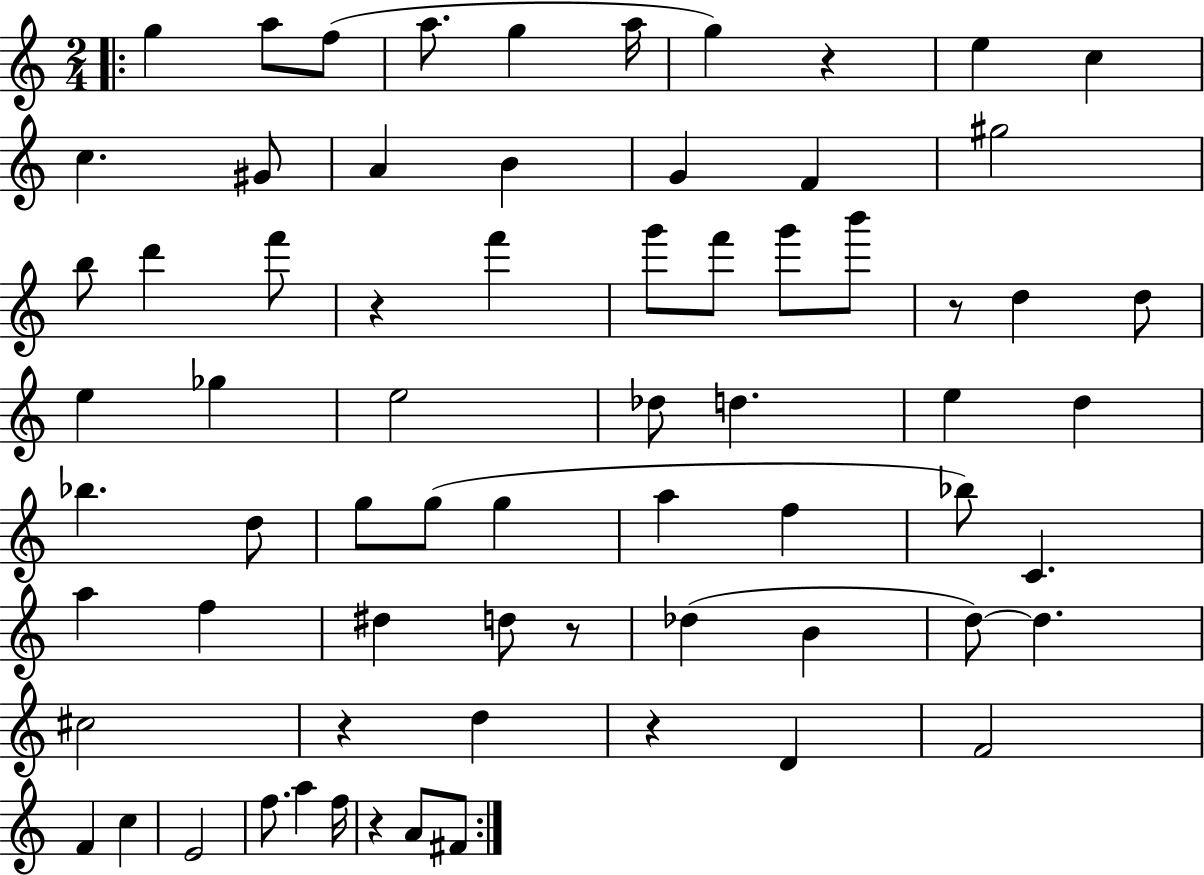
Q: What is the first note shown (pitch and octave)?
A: G5